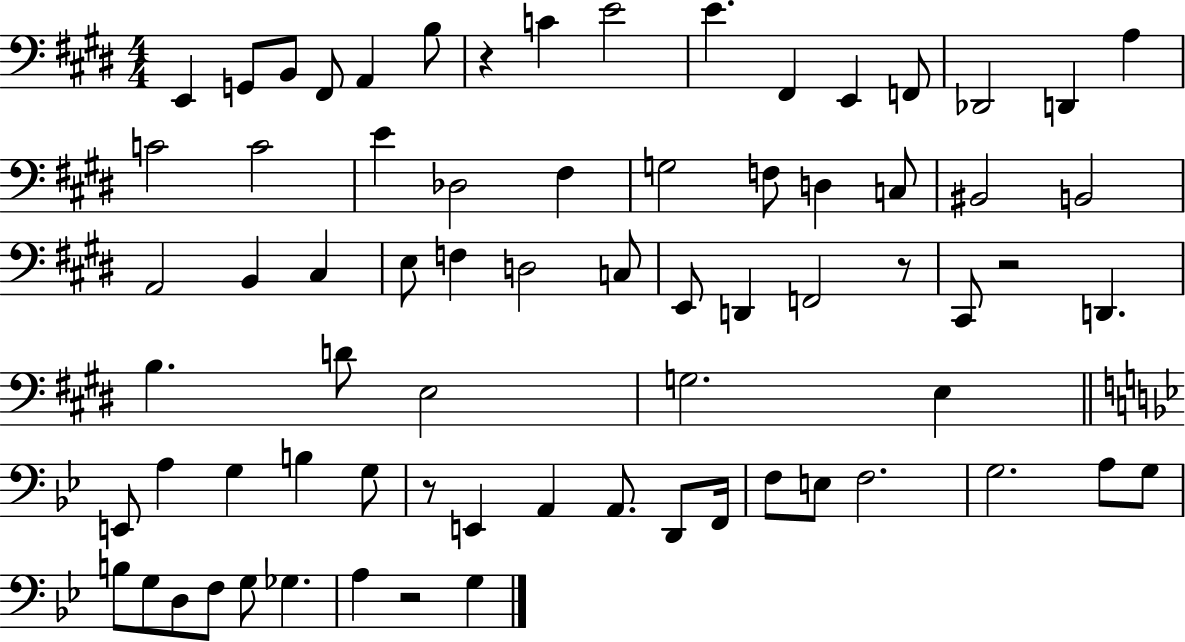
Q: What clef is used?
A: bass